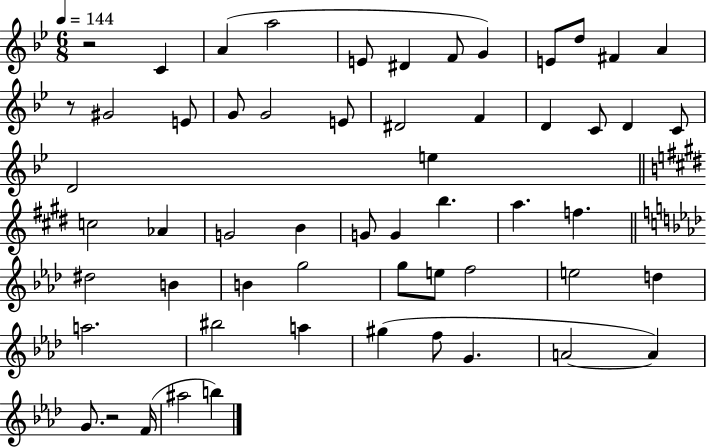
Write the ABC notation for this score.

X:1
T:
M:6/8
L:1/8
Q:1/4=144
K:Bb
z4 C2 | (A2 a4 | =E ^D2 F G2) | =E d ^F2 A2 |
z ^G4 =E | G G4 =E | ^D4 F2 | D2 C D2 C |
D4 =e2 ||
K:E
=c4 _A2 | =G4 B2 | =G =G2 b3 | a3 =f3 ||
K:Ab
^d4 =B2 | =B2 g4 | g =e f4 | =e4 =d2 |
=a6 | ^b4 =a2 | (^g2 f =G3 | =A4- =A2) |
G3/2 z4 (F/2 | ^a4 =b2) |]